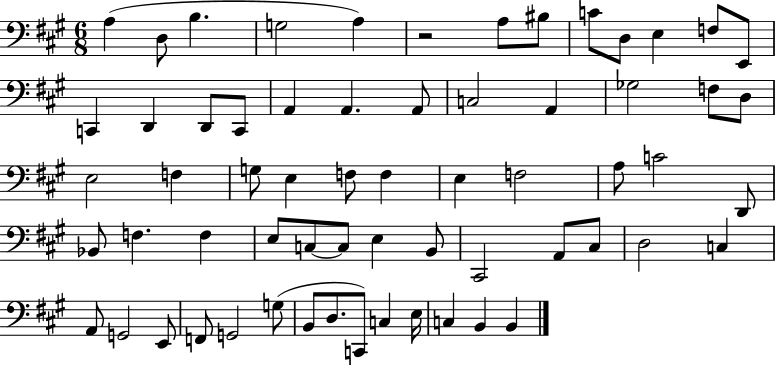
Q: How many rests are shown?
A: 1